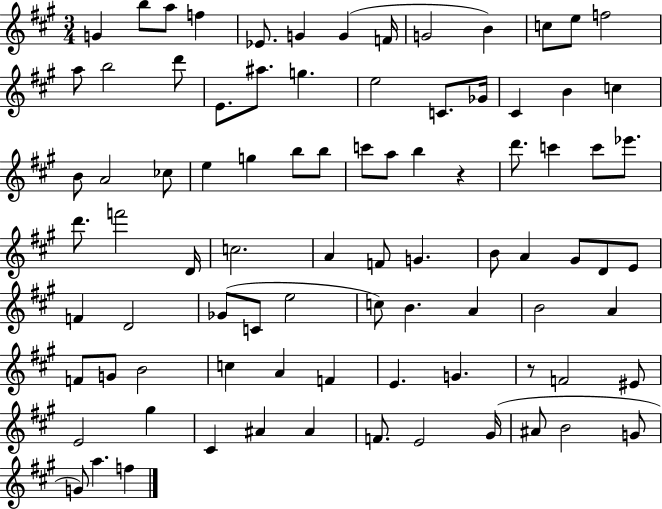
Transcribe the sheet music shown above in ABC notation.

X:1
T:
M:3/4
L:1/8
K:A
=G2 b a =f2 | _E3/2 =G2 (=G2 =F/2 | =G4 B2) | =c e =f4 |
a b4 d' | E3/2 ^a3/2 =g3 | e4 =C3/2 _G/2 | C2 B2 =c2 |
B A4 _c | e2 =g2 b b | =c' a b2 z2 | d'3/2 =c'2 =c' _e'3/2 |
d'3/2 =f'4 D/2 | =c6 | A2 =F =G3 | B A2 G D E |
=F2 D4 | (_G =C e4 | =c) B3 A2 | B4 A2 |
=F =G B4 | =c2 A2 =F2 | E3 =G3 | z =F4 ^E |
E4 g2 | C2 ^A2 ^A2 | =F3/2 E4 (G/2 | ^A B4 =G |
=G) a3 =f2 |]